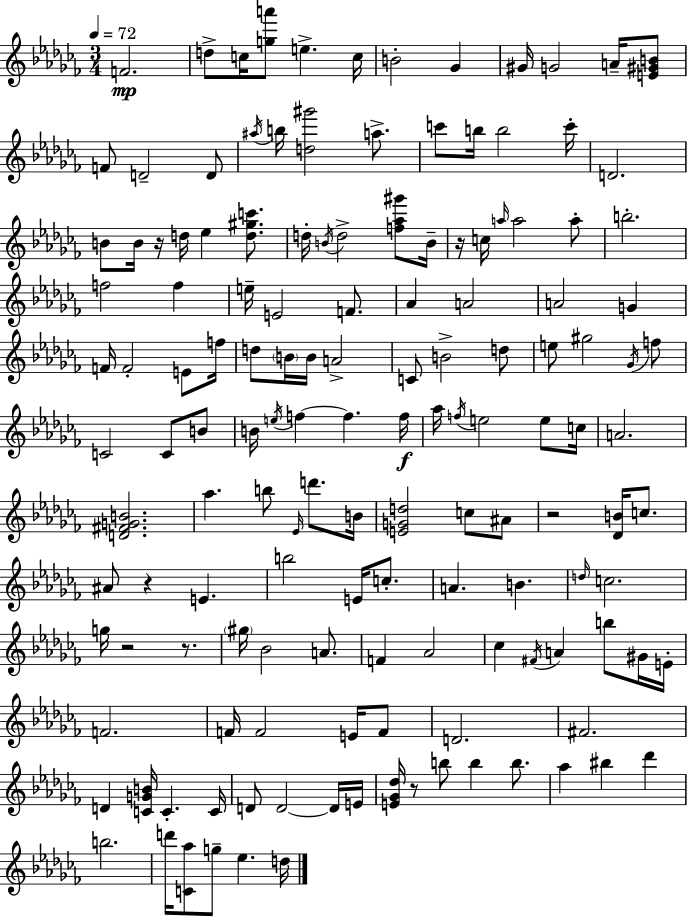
F4/h. D5/e C5/s [G5,A6]/e E5/q. C5/s B4/h Gb4/q G#4/s G4/h A4/s [E4,G#4,B4]/e F4/e D4/h D4/e {A#5/s} B5/s [D5,G#6]/h A5/e. C6/e B5/s B5/h C6/s D4/h. B4/e B4/s R/s D5/s Eb5/q [D5,G#5,C6]/e. D5/s {B4/s} D5/h [F5,Ab5,G#6]/e B4/s R/s C5/s {A5/s} A5/h A5/e B5/h. F5/h F5/q E5/s E4/h F4/e. Ab4/q A4/h A4/h G4/q F4/s F4/h E4/e F5/s D5/e B4/s B4/s A4/h C4/e B4/h D5/e E5/e G#5/h {Gb4/s} F5/e C4/h C4/e B4/e B4/s {E5/s} F5/q F5/q. F5/s Ab5/s {F5/s} E5/h E5/e C5/s A4/h. [D4,F#4,G4,B4]/h. Ab5/q. B5/e {Eb4/s} D6/e. B4/s [E4,G4,D5]/h C5/e A#4/e R/h [Db4,B4]/s C5/e. A#4/e R/q E4/q. B5/h E4/s C5/e. A4/q. B4/q. {D5/s} C5/h. G5/s R/h R/e. G#5/s Bb4/h A4/e. F4/q Ab4/h Cb5/q {F#4/s} A4/q B5/e G#4/s E4/s F4/h. F4/s F4/h E4/s F4/e D4/h. F#4/h. D4/q [C4,G4,B4]/s C4/q. C4/s D4/e D4/h D4/s E4/s [E4,Gb4,Db5]/s R/e B5/e B5/q B5/e. Ab5/q B#5/q Db6/q B5/h. D6/s [C4,Ab5]/e G5/e Eb5/q. D5/s